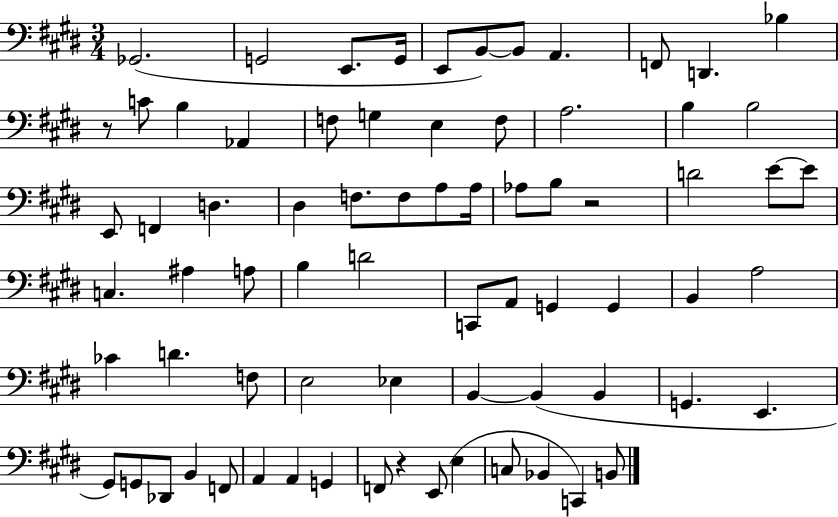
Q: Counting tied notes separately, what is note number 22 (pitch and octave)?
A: E2